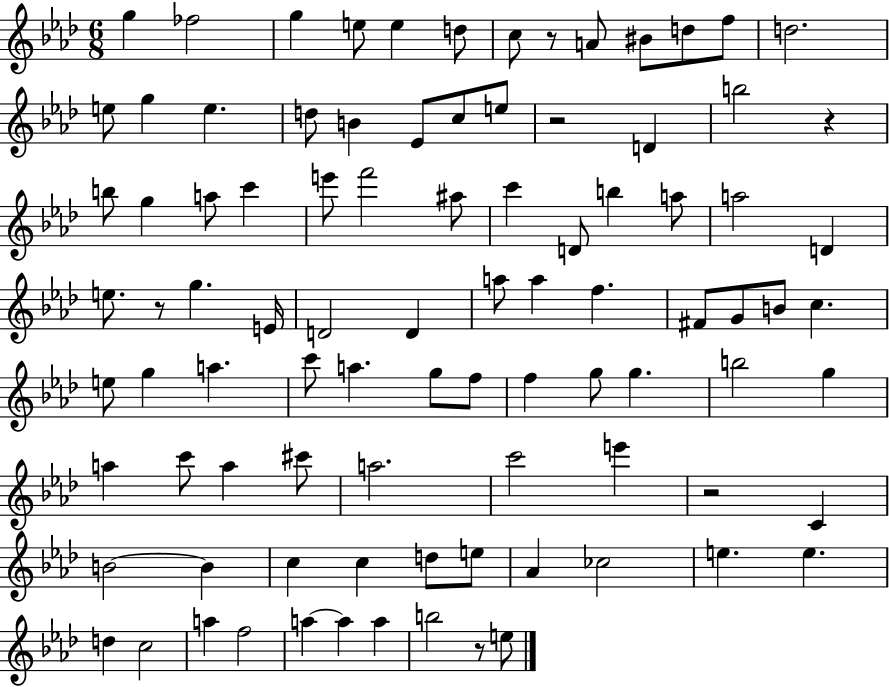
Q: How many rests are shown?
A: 6